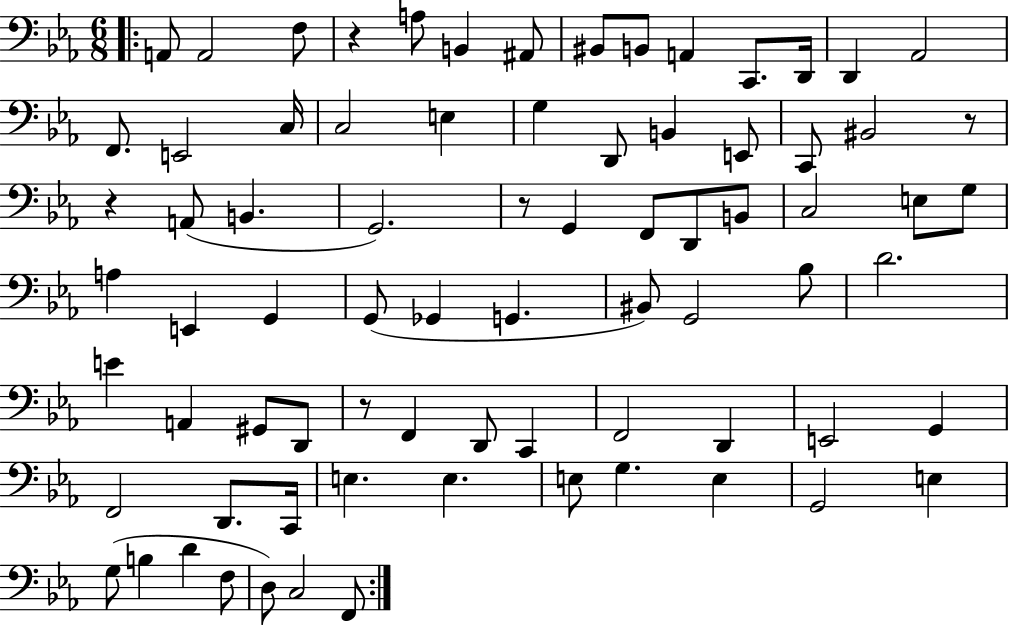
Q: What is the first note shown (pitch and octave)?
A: A2